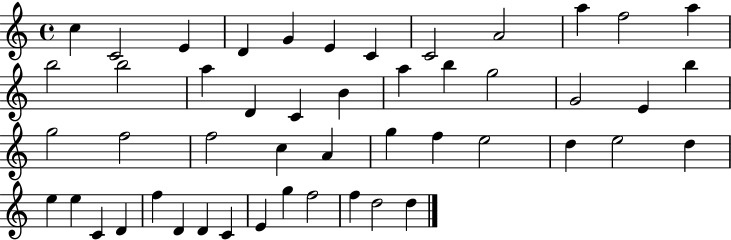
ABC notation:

X:1
T:
M:C
L:1/8
K:C
c2 C4 E2 | D2 G2 E2 C2 | C4 A4 | a2 f4 a2 |
b4 b4 | a2 D2 C2 B2 | a2 b2 g4 | G4 E2 b2 |
g4 f4 | f4 c2 A2 | g2 f2 e4 | d2 e4 d2 |
e2 e2 C2 D2 | f2 D2 D2 C2 | E2 g2 f4 | f2 d4 d2 |]